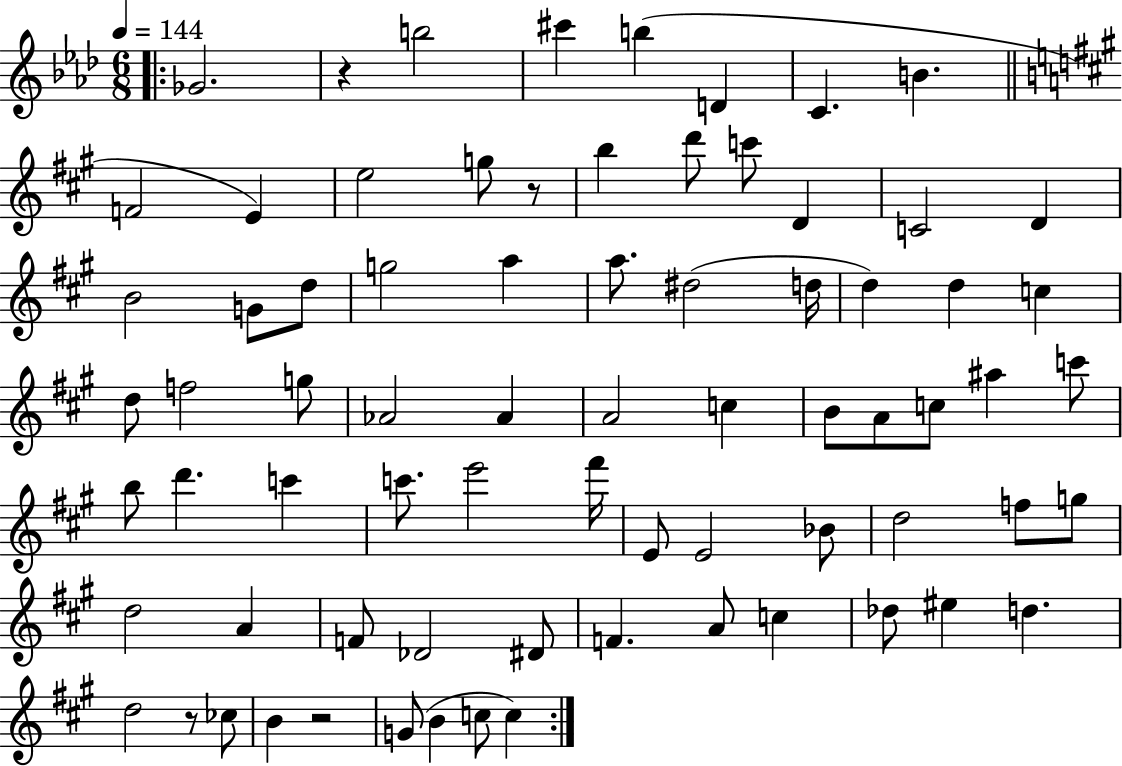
{
  \clef treble
  \numericTimeSignature
  \time 6/8
  \key aes \major
  \tempo 4 = 144
  \repeat volta 2 { \bar ".|:" ges'2. | r4 b''2 | cis'''4 b''4( d'4 | c'4. b'4. | \break \bar "||" \break \key a \major f'2 e'4) | e''2 g''8 r8 | b''4 d'''8 c'''8 d'4 | c'2 d'4 | \break b'2 g'8 d''8 | g''2 a''4 | a''8. dis''2( d''16 | d''4) d''4 c''4 | \break d''8 f''2 g''8 | aes'2 aes'4 | a'2 c''4 | b'8 a'8 c''8 ais''4 c'''8 | \break b''8 d'''4. c'''4 | c'''8. e'''2 fis'''16 | e'8 e'2 bes'8 | d''2 f''8 g''8 | \break d''2 a'4 | f'8 des'2 dis'8 | f'4. a'8 c''4 | des''8 eis''4 d''4. | \break d''2 r8 ces''8 | b'4 r2 | g'8( b'4 c''8 c''4) | }
}